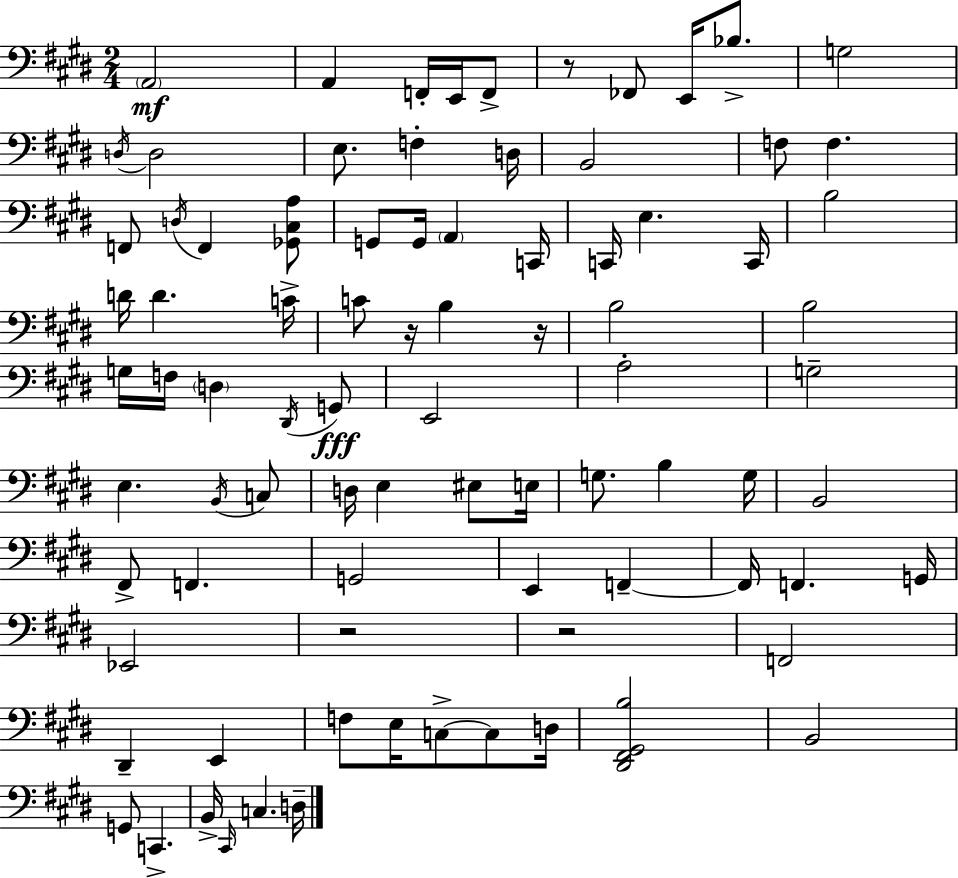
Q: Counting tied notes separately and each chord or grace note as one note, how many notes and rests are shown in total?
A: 85